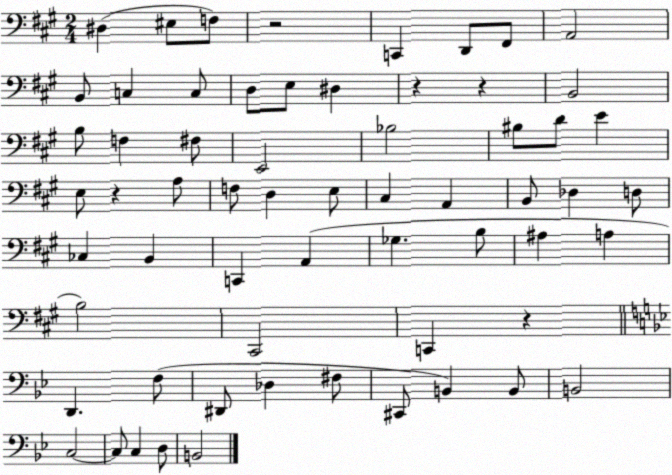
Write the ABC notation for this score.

X:1
T:
M:2/4
L:1/8
K:A clef=bass
(^D,2 ^E, =F,) | z4 | =C,,2 D,, F,, | A,,4 |
B,, =C,2 =C, | D, E, ^D,2 | z2 z2 | B,,4 |
B, =F,2 ^F, | E,,4 | _B,4 | ^B, D E2 |
E, z2 A, | =F, D,2 E, | C,2 A,,2 | B,, _D,2 =D, |
_C,2 B,,2 | =C,,2 (A,,2 | _G,3 B, | ^A,2 =A,2 |
B,4) | C,,4 | =C,,2 z2 ||
K:Bb clef=bass
D,,3 (F, | ^D,, _D,2 ^F, | ^C,, =B,,2) =B,, | =B,,4 |
C,4- | C, C,2 D, | =B,,4 |]